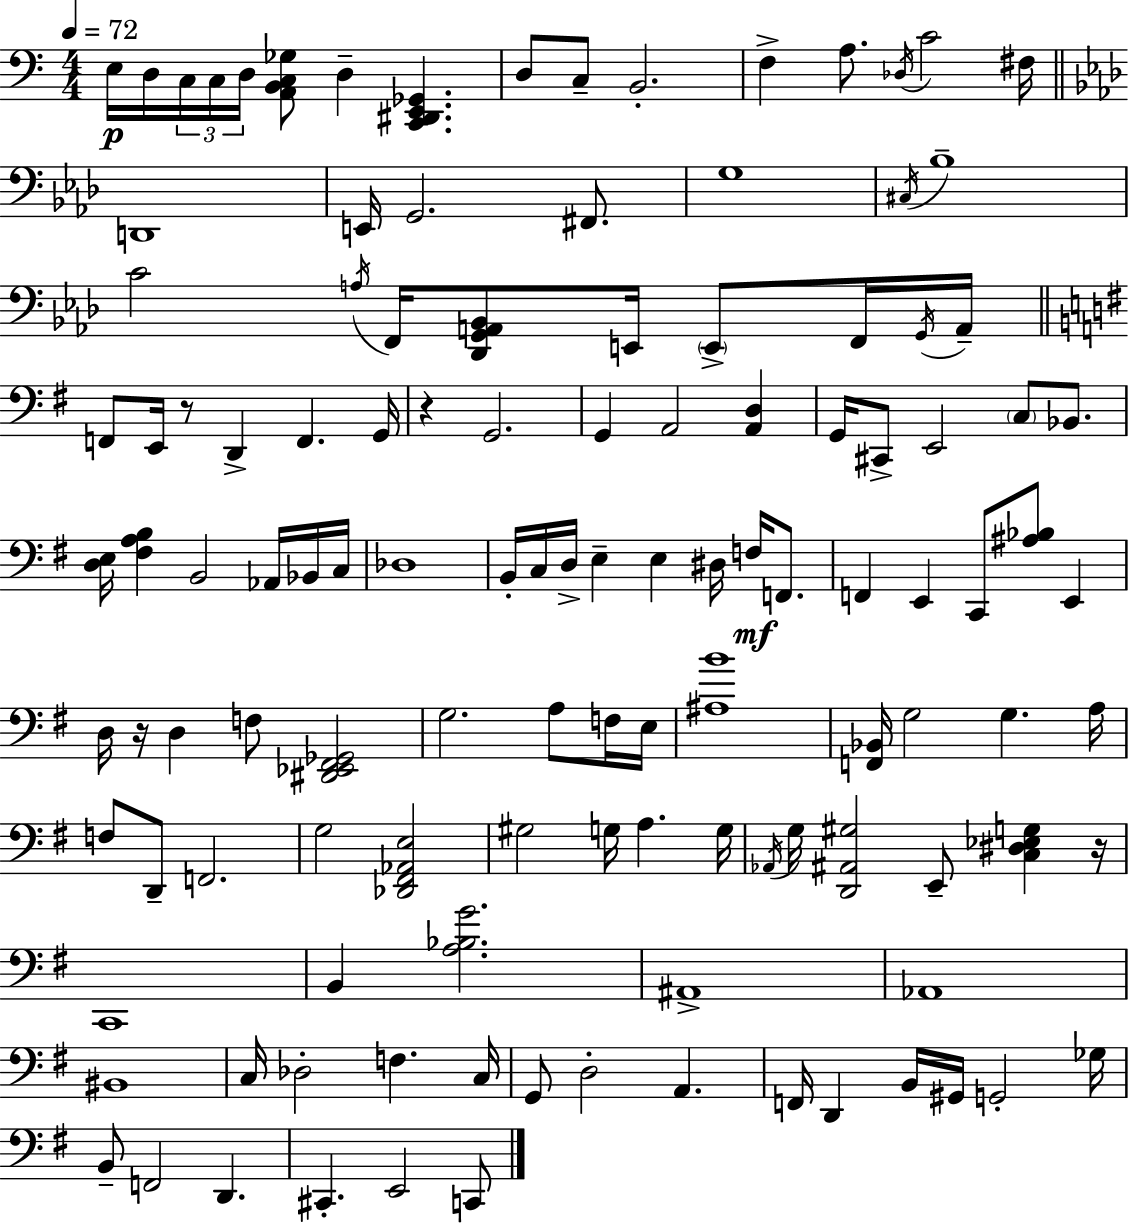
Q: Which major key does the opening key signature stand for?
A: C major